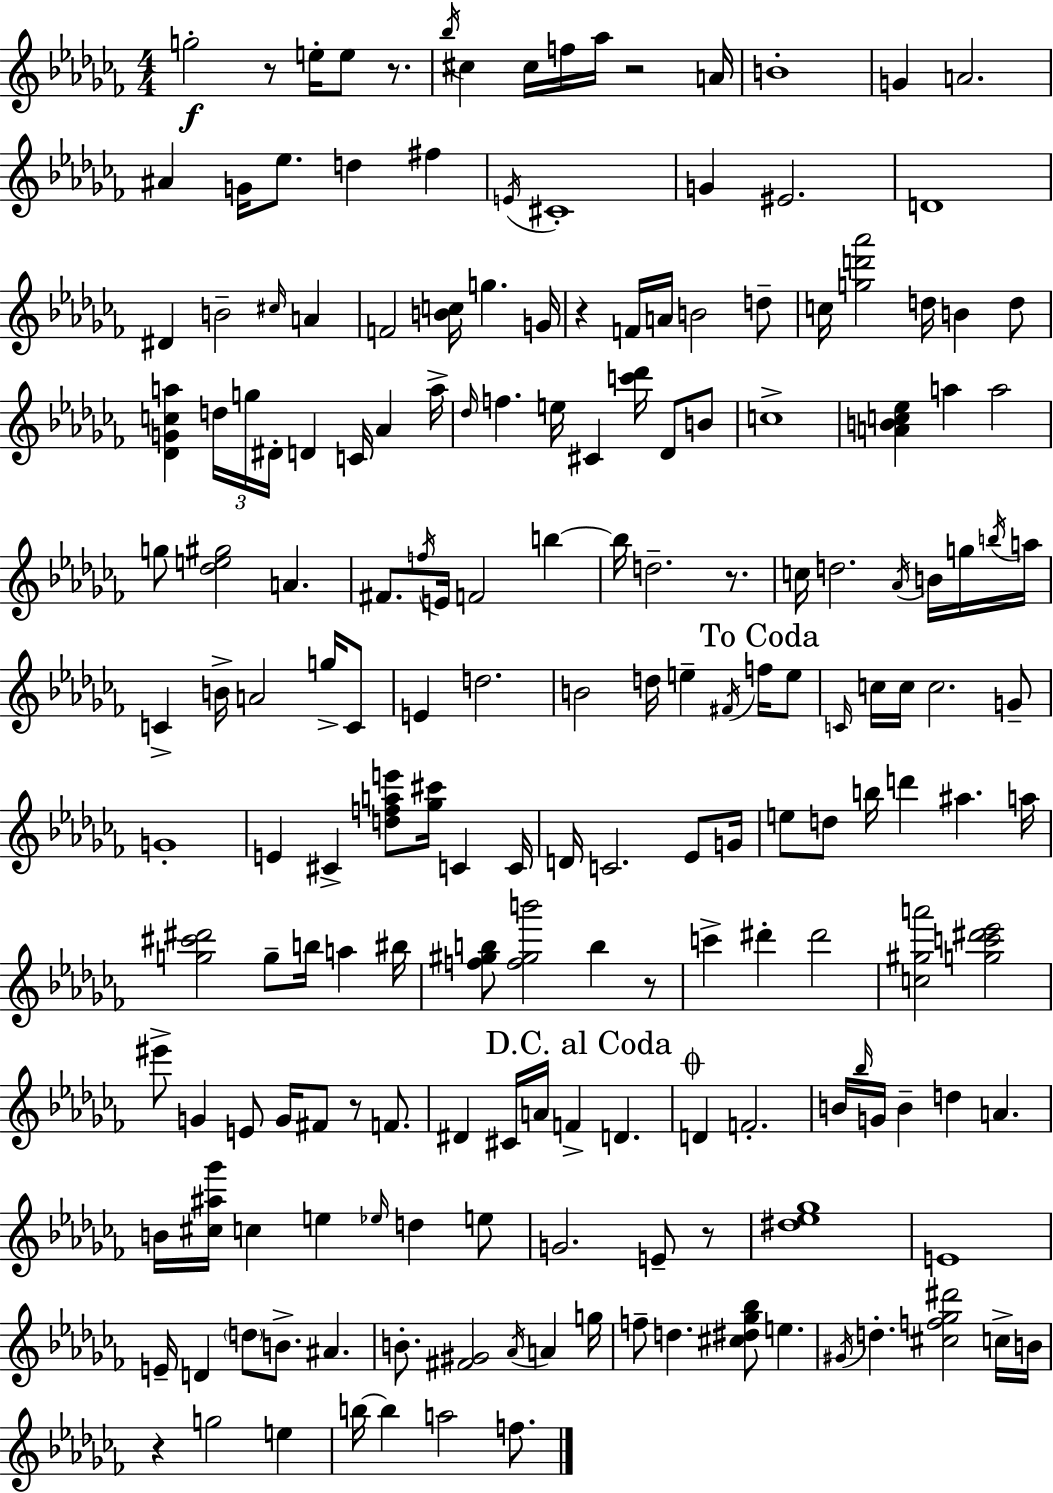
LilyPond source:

{
  \clef treble
  \numericTimeSignature
  \time 4/4
  \key aes \minor
  g''2-.\f r8 e''16-. e''8 r8. | \acciaccatura { bes''16 } cis''4 cis''16 f''16 aes''16 r2 a'16 | b'1-. | g'4 a'2. | \break ais'4 g'16 ees''8. d''4 fis''4 | \acciaccatura { e'16 } cis'1-. | g'4 eis'2. | d'1 | \break dis'4 b'2-- \grace { cis''16 } a'4 | f'2 <b' c''>16 g''4. g'16 | r4 f'16 a'16 b'2 d''8-- | c''16 <g'' d''' aes'''>2 d''16 b'4 d''8 | \break <des' g' c'' a''>4 \tuplet 3/2 { d''16 g''16 dis'16-. } d'4 c'16 aes'4 a''16-> | \grace { des''16 } f''4. e''16 cis'4 <c''' des'''>16 des'8 b'8 | c''1-> | <a' b' c'' ees''>4 a''4 a''2 | \break g''8 <des'' e'' gis''>2 a'4. | fis'8. \acciaccatura { f''16 } e'16 f'2 b''4~ | b''16 d''2.-- r8. | c''16 d''2. \acciaccatura { aes'16 } b'16 g''16 \acciaccatura { b''16 } a''16 | \break c'4-> b'16-> a'2 g''16-> c'8 | e'4 d''2. | b'2 d''16 e''4-- \acciaccatura { fis'16 } f''16 e''8 | \once \override Score.RehearsalMark.break-visibility = #begin-of-line-invisible \once \override Score.RehearsalMark.self-alignment-X = #RIGHT \mark "To Coda" \grace { c'16 } c''16 c''16 c''2. g'8-- | \break g'1-. | e'4 cis'4-> <d'' f'' a'' e'''>8 <ges'' cis'''>16 c'4 c'16 | d'16 c'2. ees'8 g'16 | e''8 d''8 b''16 d'''4 ais''4. a''16 | \break <g'' cis''' dis'''>2 g''8-- b''16 a''4 bis''16 | <f'' gis'' b''>8 <f'' gis'' b'''>2 b''4 r8 | c'''4-> dis'''4-. dis'''2 | <c'' gis'' a'''>2 <g'' c''' dis''' ees'''>2 | \break eis'''8-> g'4 e'8 g'16 fis'8 r8 f'8. | dis'4 cis'16 a'16 f'4-> d'4. | \once \override Score.RehearsalMark.break-visibility = #begin-of-line-invisible \once \override Score.RehearsalMark.self-alignment-X = #RIGHT \mark "D.C. al Coda" <>^\markup { \musicglyph "scripts.coda" } d'4 f'2.-. | b'16 \grace { bes''16 } g'16 b'4-- d''4 a'4. | \break b'16 <cis'' ais'' ges'''>16 c''4 e''4 \grace { ees''16 } d''4 e''8 | g'2. e'8-- r8 | <dis'' ees'' ges''>1 | e'1 | \break e'16-- d'4 \parenthesize d''8 b'8.-> ais'4. | b'8.-. <fis' gis'>2 \acciaccatura { aes'16 } a'4 g''16 | f''8-- d''4. <cis'' dis'' ges'' bes''>8 e''4. | \acciaccatura { gis'16 } d''4.-. <cis'' f'' ges'' dis'''>2 c''16-> b'16 | \break r4 g''2 e''4 | b''16~ b''4 a''2 f''8. | \bar "|."
}